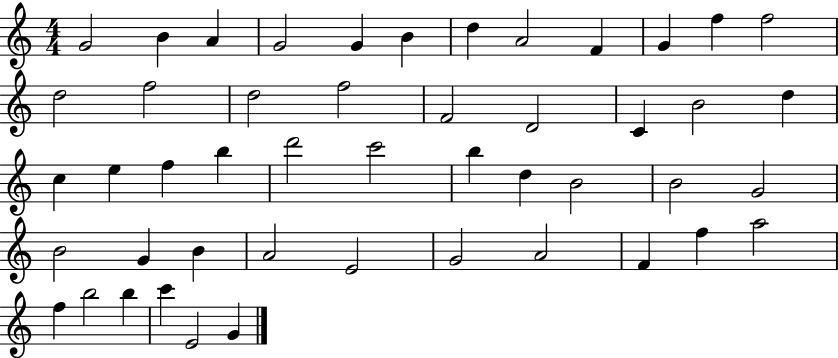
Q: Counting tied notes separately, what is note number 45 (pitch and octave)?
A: B5